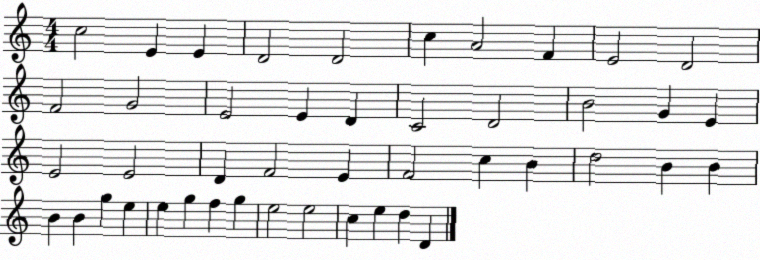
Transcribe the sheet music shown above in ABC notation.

X:1
T:
M:4/4
L:1/8
K:C
c4 E2 E2 | D4 D4 | c2 A4 F2 | E4 D4 |
F4 G4 | E4 E2 D2 | C4 D4 | B4 G2 E2 |
E4 E4 | D2 F4 E2 | F4 c2 B2 | d4 B2 B2 |
B2 B2 g2 e2 | e2 g2 f2 g2 | e4 e4 | c2 e2 d2 D2 |]